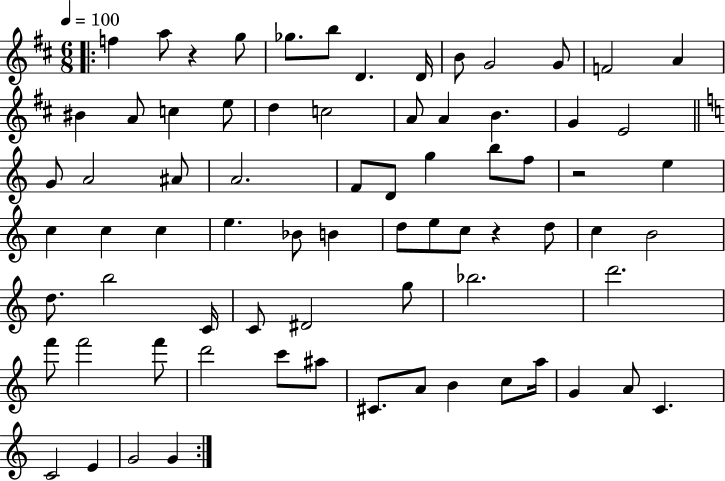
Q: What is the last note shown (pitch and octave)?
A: G4